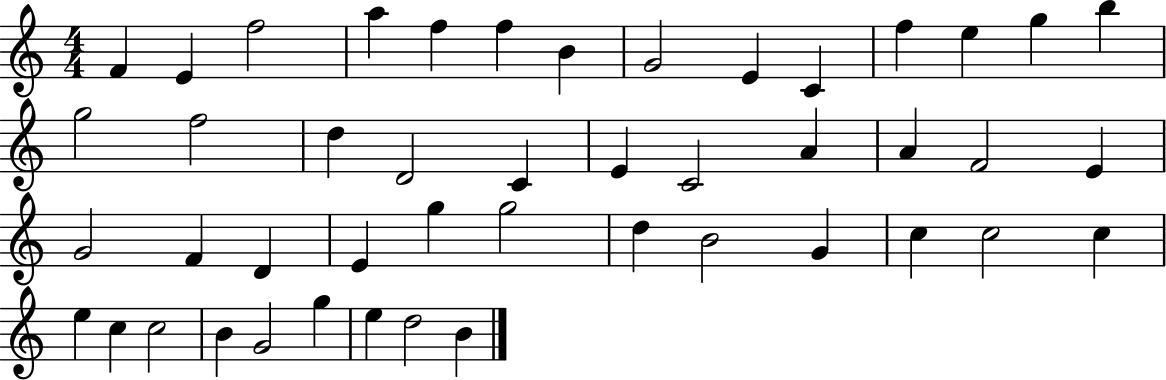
F4/q E4/q F5/h A5/q F5/q F5/q B4/q G4/h E4/q C4/q F5/q E5/q G5/q B5/q G5/h F5/h D5/q D4/h C4/q E4/q C4/h A4/q A4/q F4/h E4/q G4/h F4/q D4/q E4/q G5/q G5/h D5/q B4/h G4/q C5/q C5/h C5/q E5/q C5/q C5/h B4/q G4/h G5/q E5/q D5/h B4/q